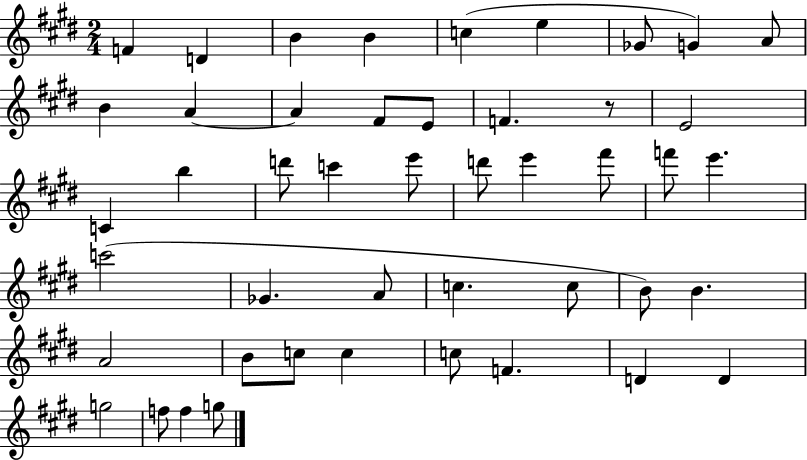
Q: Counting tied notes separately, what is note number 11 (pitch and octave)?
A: A4